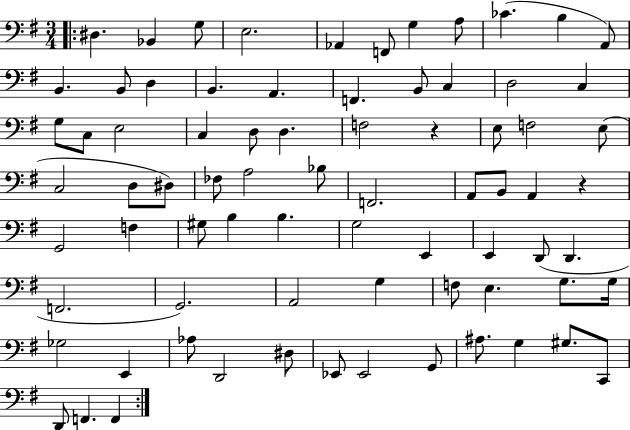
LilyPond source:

{
  \clef bass
  \numericTimeSignature
  \time 3/4
  \key g \major
  \repeat volta 2 { \bar ".|:" dis4. bes,4 g8 | e2. | aes,4 f,8 g4 a8 | ces'4.( b4 a,8) | \break b,4. b,8 d4 | b,4. a,4. | f,4. b,8 c4 | d2 c4 | \break g8 c8 e2 | c4 d8 d4. | f2 r4 | e8 f2 e8( | \break c2 d8 dis8) | fes8 a2 bes8 | f,2. | a,8 b,8 a,4 r4 | \break g,2 f4 | gis8 b4 b4. | g2 e,4 | e,4 d,8( d,4. | \break f,2. | g,2.) | a,2 g4 | f8 e4. g8. g16 | \break ges2 e,4 | aes8 d,2 dis8 | ees,8 ees,2 g,8 | ais8. g4 gis8. c,8 | \break d,8 f,4. f,4 | }
}